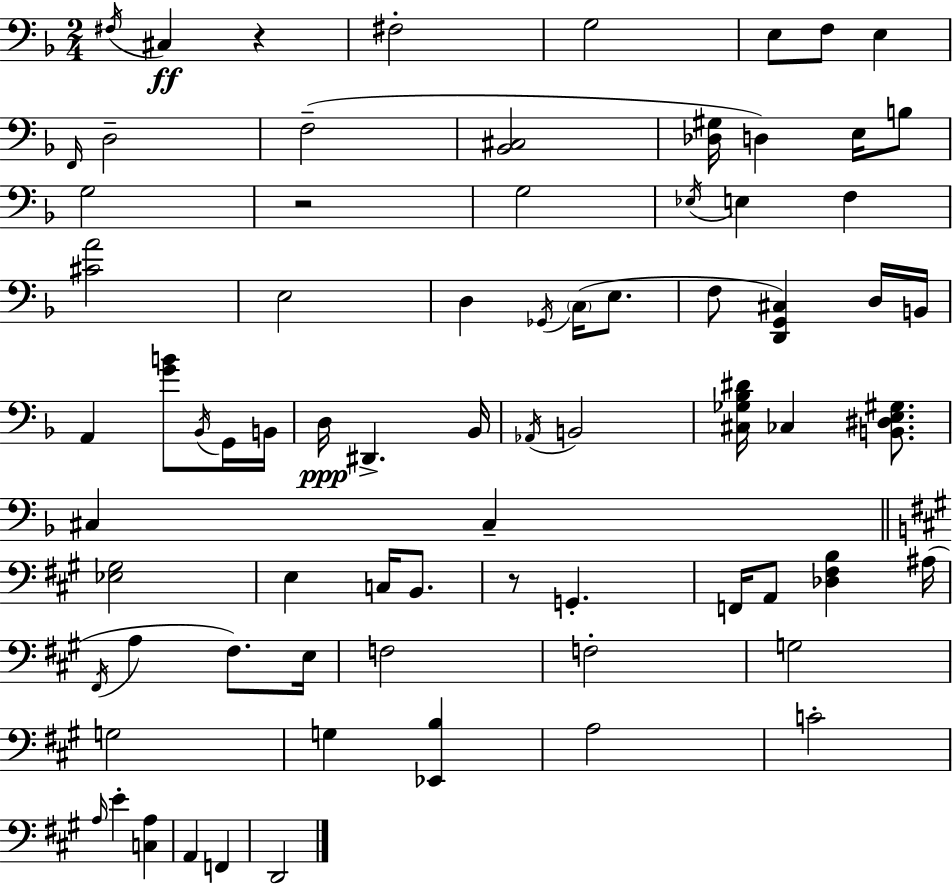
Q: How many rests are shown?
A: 3